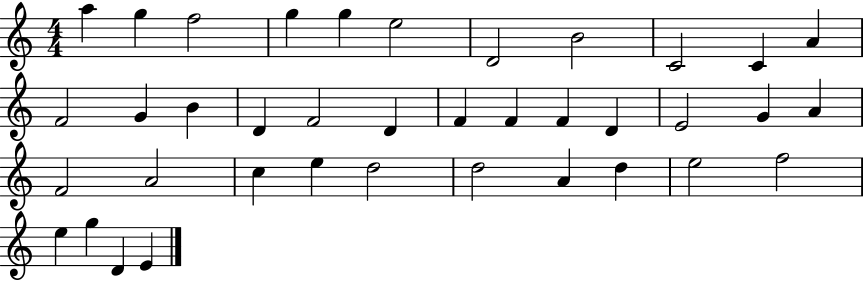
A5/q G5/q F5/h G5/q G5/q E5/h D4/h B4/h C4/h C4/q A4/q F4/h G4/q B4/q D4/q F4/h D4/q F4/q F4/q F4/q D4/q E4/h G4/q A4/q F4/h A4/h C5/q E5/q D5/h D5/h A4/q D5/q E5/h F5/h E5/q G5/q D4/q E4/q